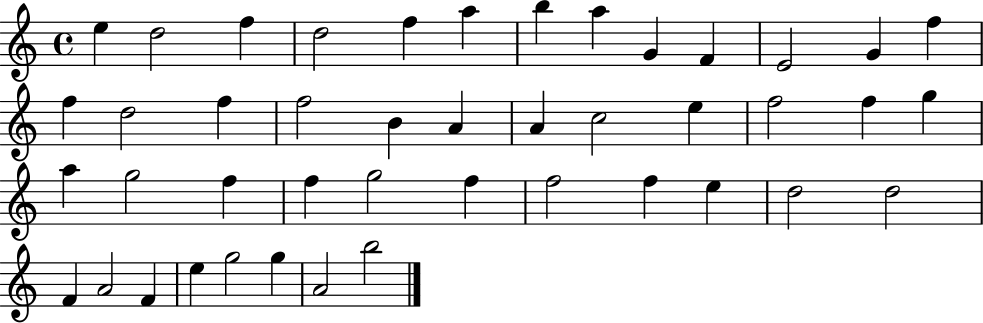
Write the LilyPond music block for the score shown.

{
  \clef treble
  \time 4/4
  \defaultTimeSignature
  \key c \major
  e''4 d''2 f''4 | d''2 f''4 a''4 | b''4 a''4 g'4 f'4 | e'2 g'4 f''4 | \break f''4 d''2 f''4 | f''2 b'4 a'4 | a'4 c''2 e''4 | f''2 f''4 g''4 | \break a''4 g''2 f''4 | f''4 g''2 f''4 | f''2 f''4 e''4 | d''2 d''2 | \break f'4 a'2 f'4 | e''4 g''2 g''4 | a'2 b''2 | \bar "|."
}